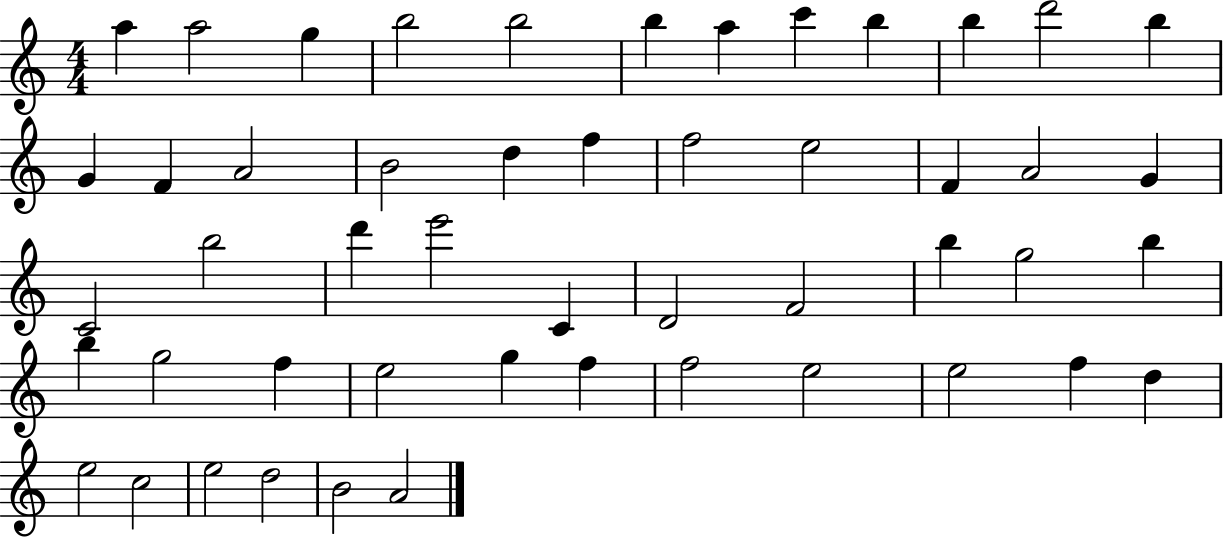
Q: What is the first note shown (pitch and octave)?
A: A5